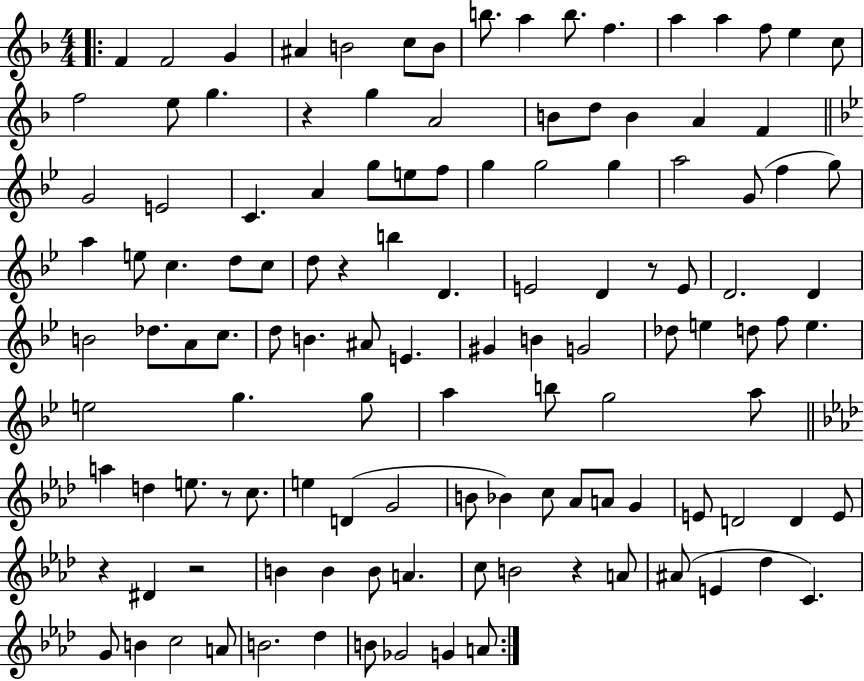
{
  \clef treble
  \numericTimeSignature
  \time 4/4
  \key f \major
  \repeat volta 2 { \bar ".|:" f'4 f'2 g'4 | ais'4 b'2 c''8 b'8 | b''8. a''4 b''8. f''4. | a''4 a''4 f''8 e''4 c''8 | \break f''2 e''8 g''4. | r4 g''4 a'2 | b'8 d''8 b'4 a'4 f'4 | \bar "||" \break \key g \minor g'2 e'2 | c'4. a'4 g''8 e''8 f''8 | g''4 g''2 g''4 | a''2 g'8( f''4 g''8) | \break a''4 e''8 c''4. d''8 c''8 | d''8 r4 b''4 d'4. | e'2 d'4 r8 e'8 | d'2. d'4 | \break b'2 des''8. a'8 c''8. | d''8 b'4. ais'8 e'4. | gis'4 b'4 g'2 | des''8 e''4 d''8 f''8 e''4. | \break e''2 g''4. g''8 | a''4 b''8 g''2 a''8 | \bar "||" \break \key aes \major a''4 d''4 e''8. r8 c''8. | e''4 d'4( g'2 | b'8 bes'4) c''8 aes'8 a'8 g'4 | e'8 d'2 d'4 e'8 | \break r4 dis'4 r2 | b'4 b'4 b'8 a'4. | c''8 b'2 r4 a'8 | ais'8( e'4 des''4 c'4.) | \break g'8 b'4 c''2 a'8 | b'2. des''4 | b'8 ges'2 g'4 a'8 | }
}